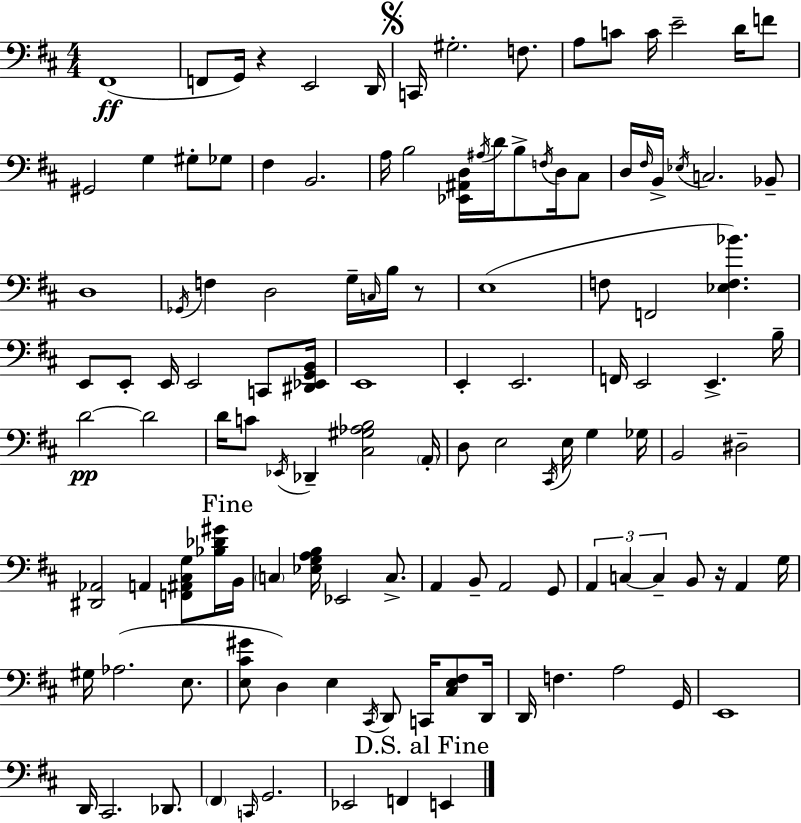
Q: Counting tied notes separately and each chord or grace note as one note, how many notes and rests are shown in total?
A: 122